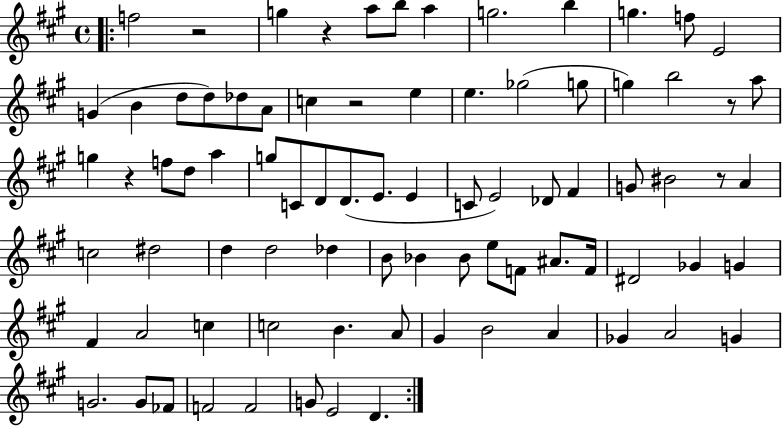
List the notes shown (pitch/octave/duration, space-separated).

F5/h R/h G5/q R/q A5/e B5/e A5/q G5/h. B5/q G5/q. F5/e E4/h G4/q B4/q D5/e D5/e Db5/e A4/e C5/q R/h E5/q E5/q. Gb5/h G5/e G5/q B5/h R/e A5/e G5/q R/q F5/e D5/e A5/q G5/e C4/e D4/e D4/e. E4/e. E4/q C4/e E4/h Db4/e F#4/q G4/e B#4/h R/e A4/q C5/h D#5/h D5/q D5/h Db5/q B4/e Bb4/q Bb4/e E5/e F4/e A#4/e. F4/s D#4/h Gb4/q G4/q F#4/q A4/h C5/q C5/h B4/q. A4/e G#4/q B4/h A4/q Gb4/q A4/h G4/q G4/h. G4/e Fb4/e F4/h F4/h G4/e E4/h D4/q.